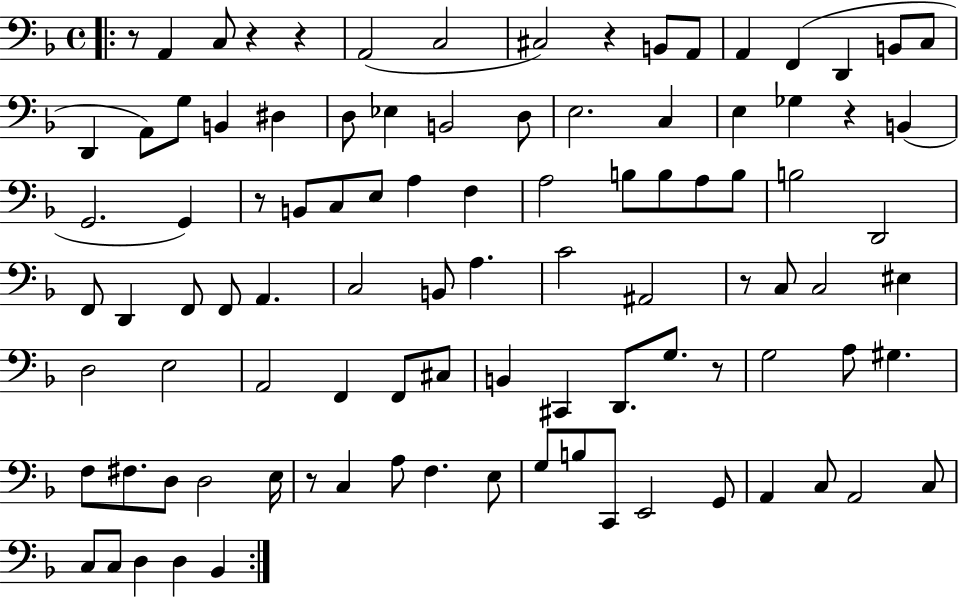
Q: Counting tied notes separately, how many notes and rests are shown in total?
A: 98